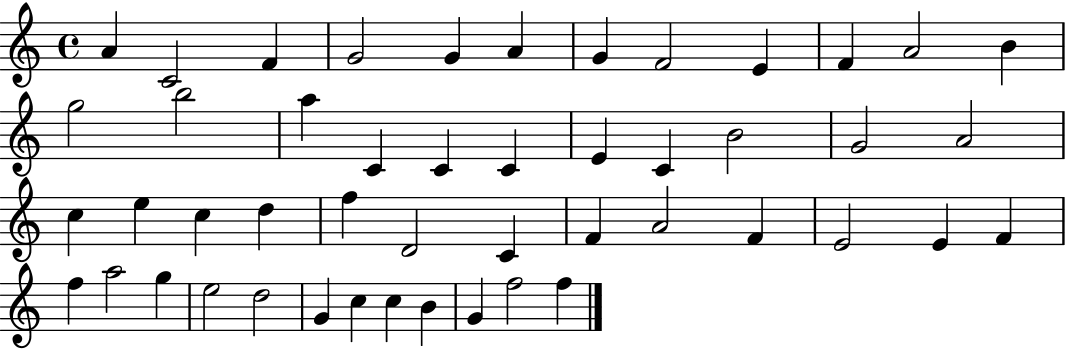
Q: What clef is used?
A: treble